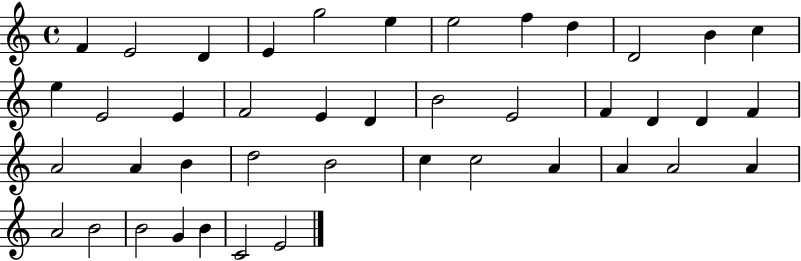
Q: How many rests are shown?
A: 0